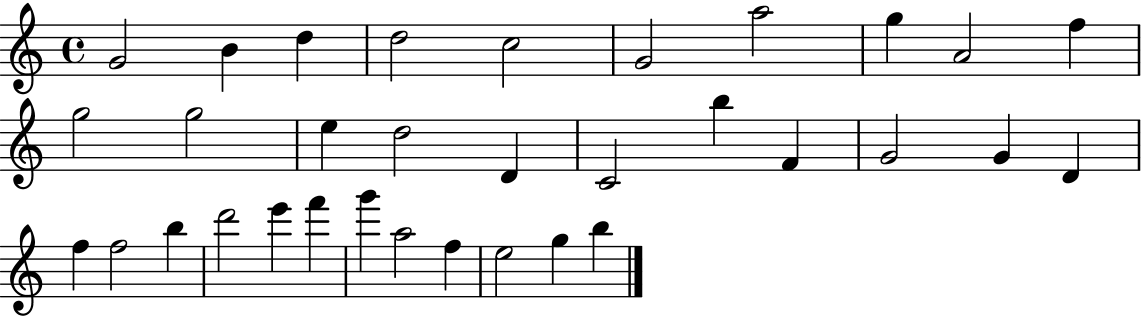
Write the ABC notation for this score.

X:1
T:
M:C
L:1/8
K:C
G4 B2 d2 | d4 c4 | G4 a4 | g2 A4 f2 |
g4 g4 | e2 d4 D2 | C4 b2 F2 | G4 G2 D2 |
f2 f4 b2 | d'4 e'2 f'2 | g'2 a4 f2 | e4 g2 b2 |]